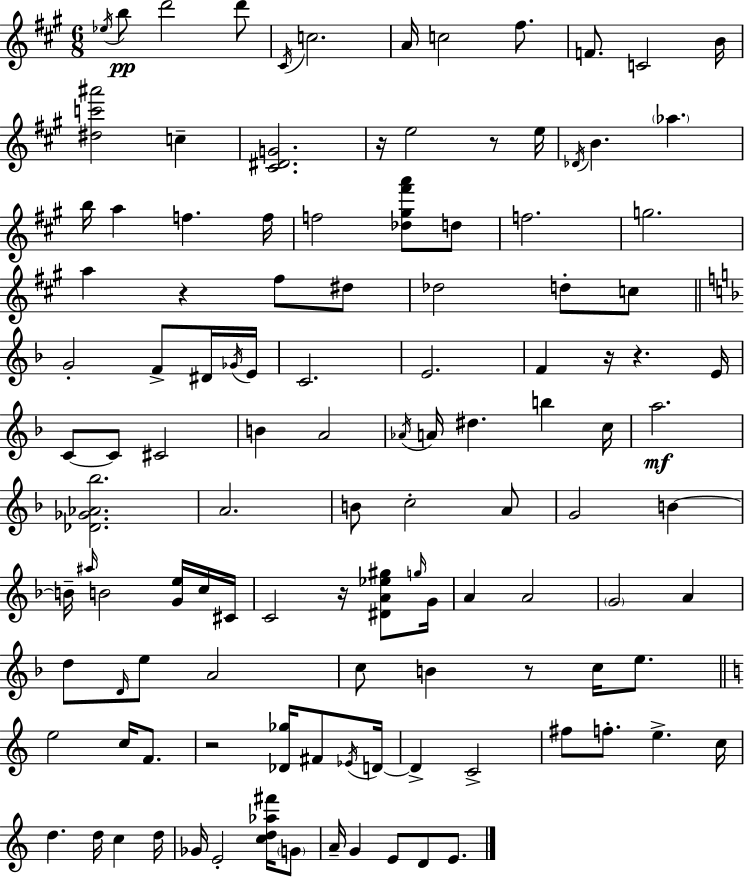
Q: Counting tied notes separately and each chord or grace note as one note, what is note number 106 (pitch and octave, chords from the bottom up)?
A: A4